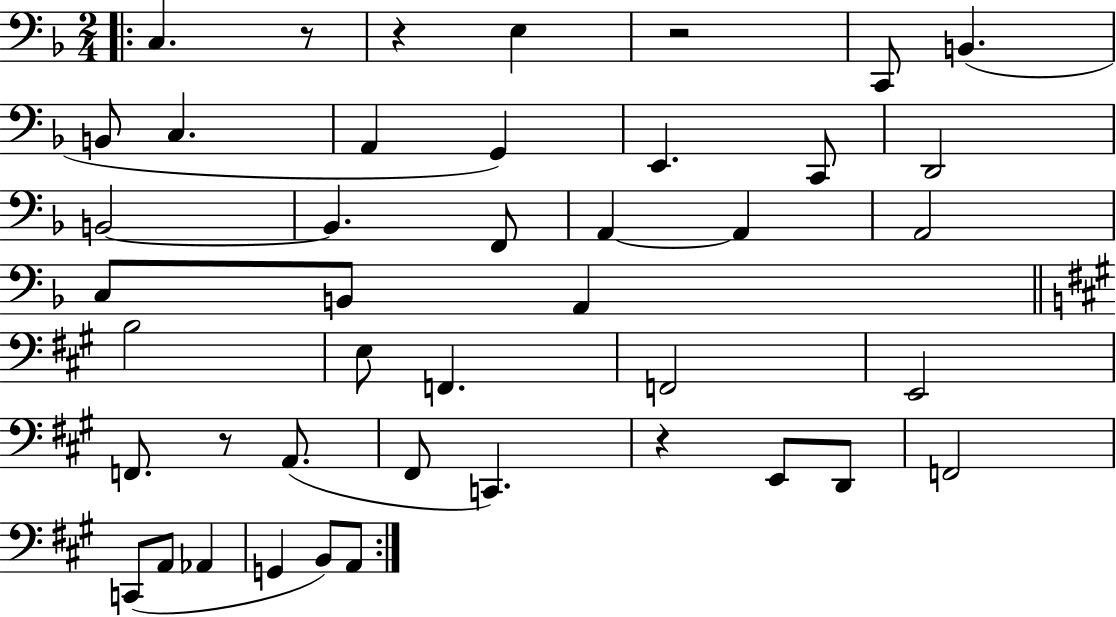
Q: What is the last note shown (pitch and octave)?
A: A2